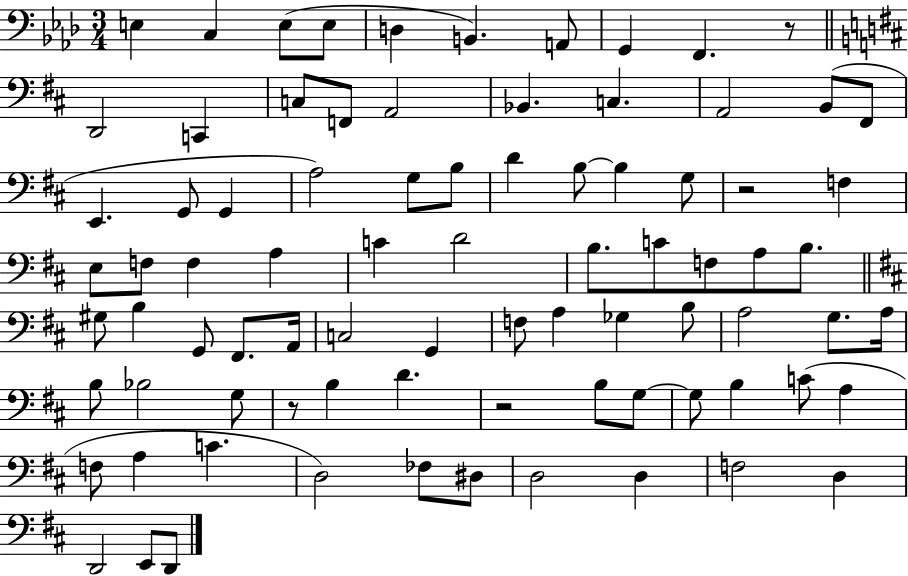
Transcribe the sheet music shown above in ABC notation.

X:1
T:
M:3/4
L:1/8
K:Ab clef=bass
=E,2 C,2 (=E, =E, | =D,2 =B,,3) =A,, | G,,2 F,,3 z ||
K:D clef=bass
D,,4 =C,,2 | =C, =F,, A,,4 | _B,,3 =C,3 | A,,4 (B,, F,, |
E,,3 G,, G,,2 | A,4) G, B, | D2 B,- B,2 G, | z4 =F,2 |
E, =F, =F,2 A,2 | =C2 D4 | B,3/2 =C =F, A, B,3/2 ||
K:Bm clef=bass
^G, B,2 =G,, F,,3/2 A,,/2 | =C,4 G,,2 | =F, A,2 _G,2 B, | A,4 G,3/2 A,/2 |
B, _B,4 G, | z B,2 D3 | z4 B, G,- | G, B,2 (=C A,2 |
=F, A,2 =C3 | D,4) _F, ^D, | D,4 D,2 | =F,4 D,2 |
D,,4 E,, D,, |]